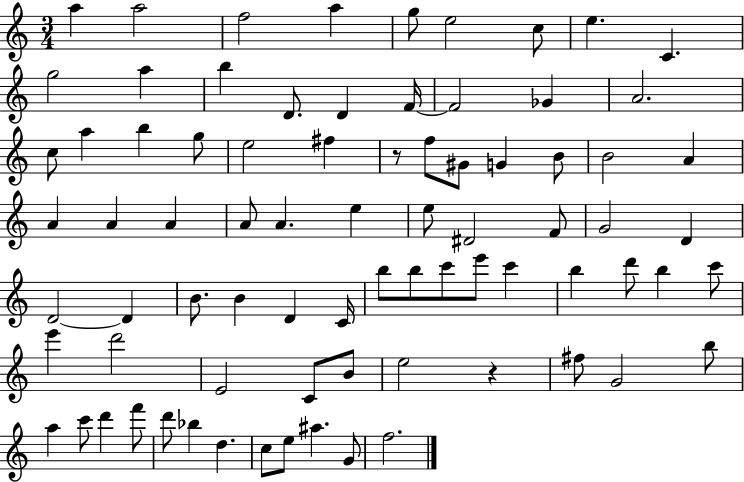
X:1
T:
M:3/4
L:1/8
K:C
a2 a4 | f4 a2 | g e4 c | e3 C3 |
g4 a2 | b2 D3/2 D2 F/2- | F4 _G2 | A6 |
c a2 b2 g | e4 ^f2 | z f ^G =G2 B | B4 A2 |
A2 A2 A2 | A A3 e2 | e ^D4 F | G4 D2 |
D4- D2 | B3/2 B2 D2 C/2 | b b c' e' c'2 | b2 d' b2 c' |
e'2 d'4 | E4 C B | e4 z2 | ^f G4 b |
a2 c' d'2 f' | d' _b2 d3 | c e ^a3 G | f6 |]